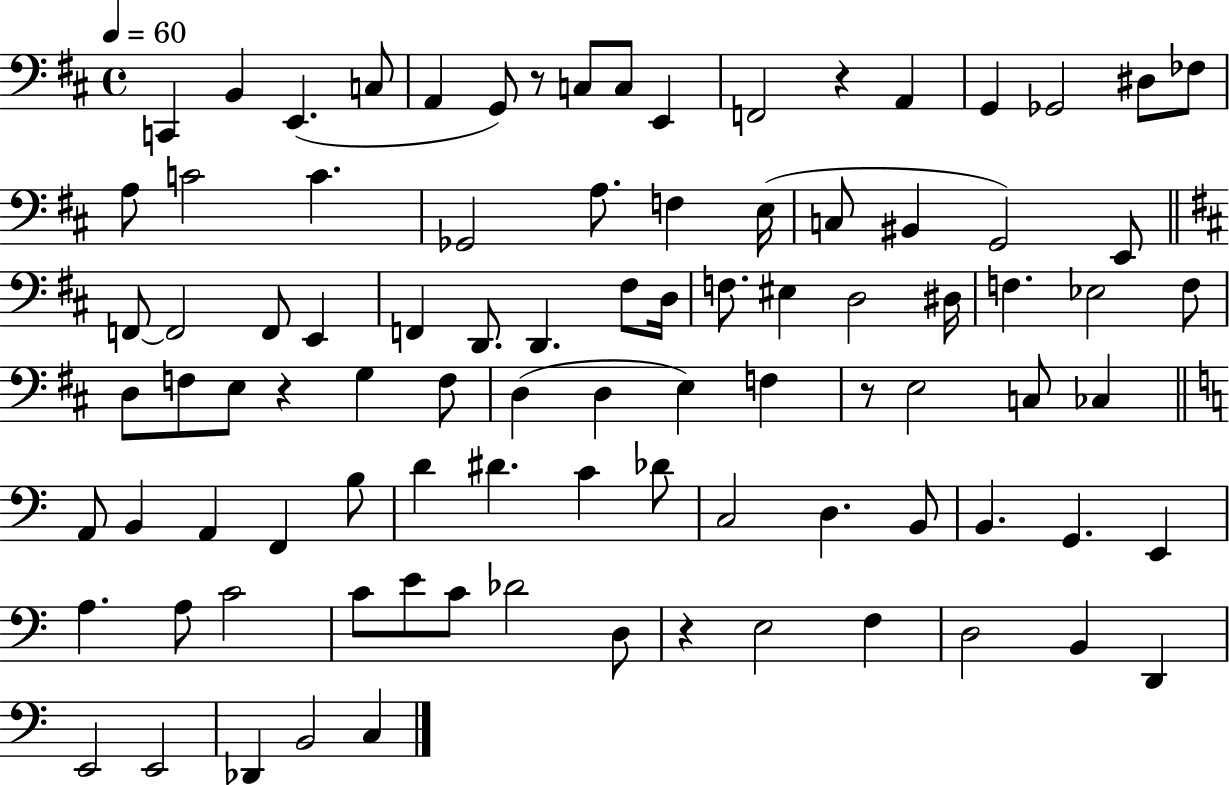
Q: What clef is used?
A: bass